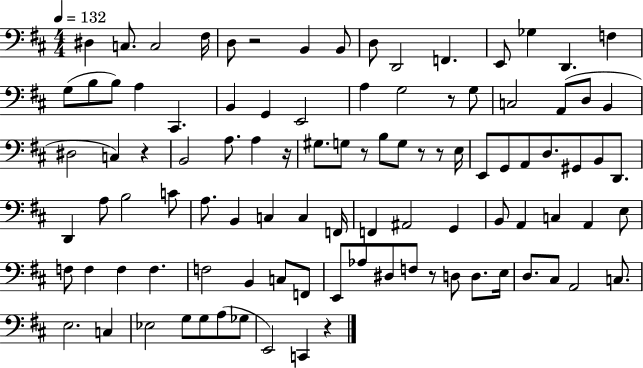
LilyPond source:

{
  \clef bass
  \numericTimeSignature
  \time 4/4
  \key d \major
  \tempo 4 = 132
  dis4 c8. c2 fis16 | d8 r2 b,4 b,8 | d8 d,2 f,4. | e,8 ges4 d,4. f4 | \break g8( b8 b8) a4 cis,4. | b,4 g,4 e,2 | a4 g2 r8 g8 | c2 a,8( d8 b,4 | \break dis2 c4) r4 | b,2 a8. a4 r16 | gis8. g8 r8 b8 g8 r8 r8 e16 | e,8 g,8 a,8 d8. gis,8 b,8 d,8. | \break d,4 a8 b2 c'8 | a8. b,4 c4 c4 f,16 | f,4 ais,2 g,4 | b,8 a,4 c4 a,4 e8 | \break f8 f4 f4 f4. | f2 b,4 c8 f,8 | e,8 aes8 dis8 f8 r8 d8 d8. e16 | d8. cis8 a,2 c8. | \break e2. c4 | ees2 g8 g8 a8( ges8 | e,2) c,4 r4 | \bar "|."
}